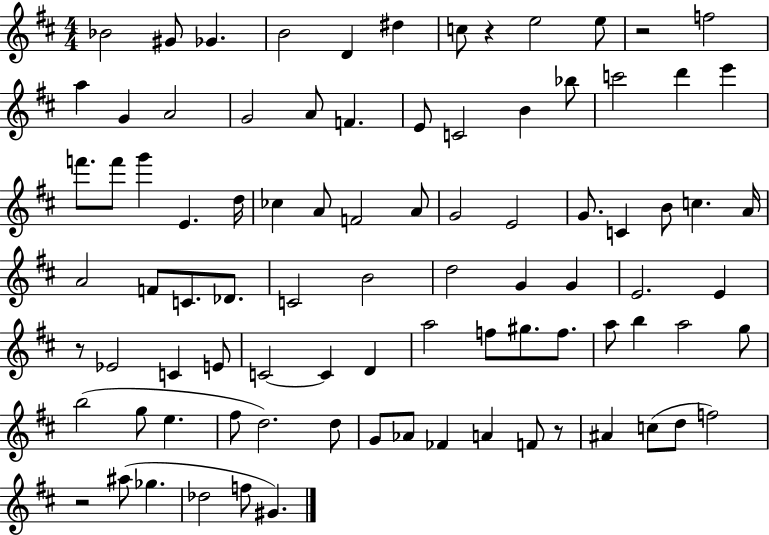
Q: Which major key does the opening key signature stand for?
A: D major